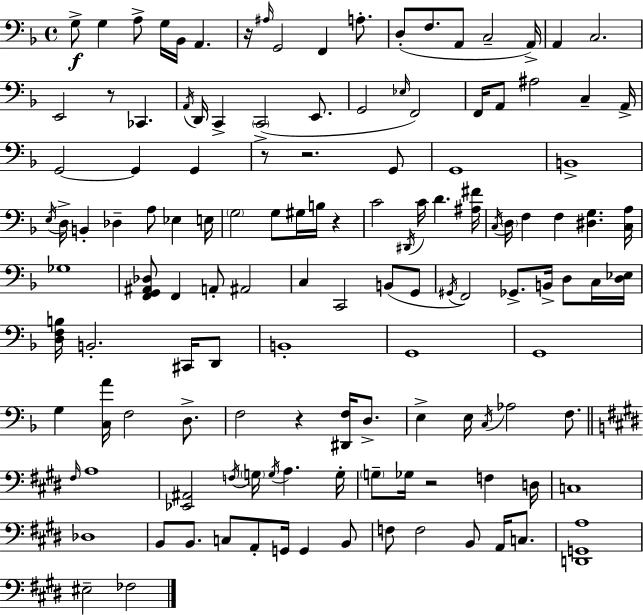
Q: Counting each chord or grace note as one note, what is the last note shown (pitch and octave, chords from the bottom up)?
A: Fb3